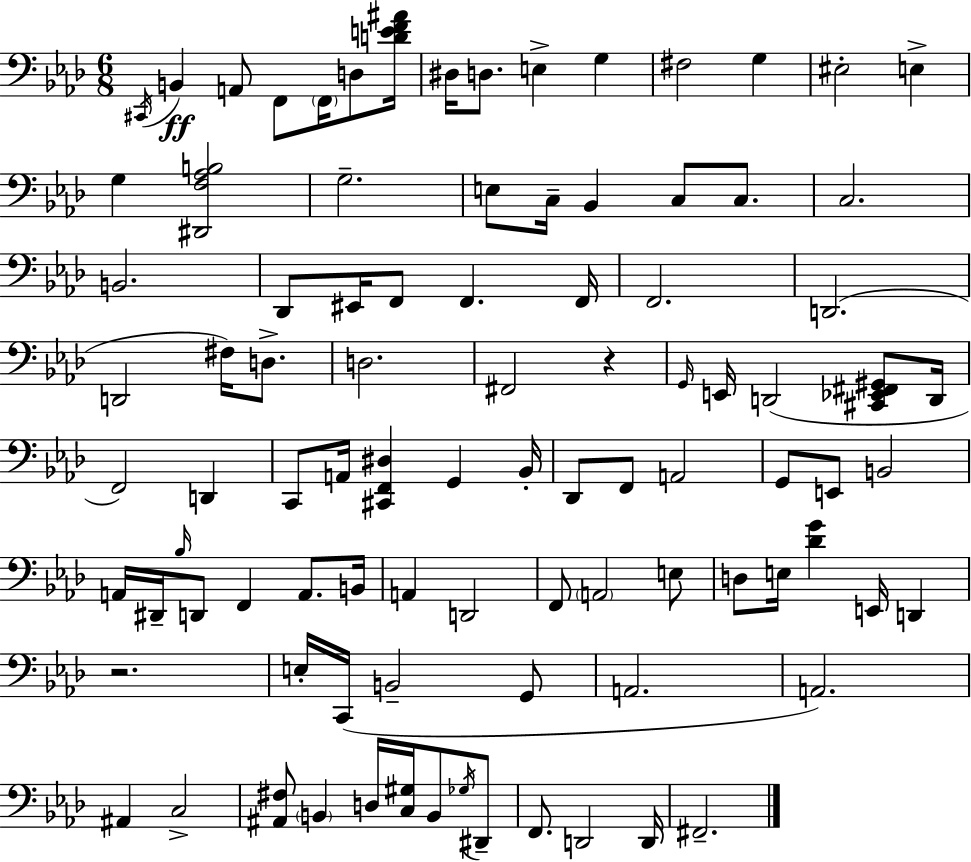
{C#2/s} B2/q A2/e F2/e F2/s D3/e [D4,E4,F4,A#4]/s D#3/s D3/e. E3/q G3/q F#3/h G3/q E#3/h E3/q G3/q [D#2,F3,Ab3,B3]/h G3/h. E3/e C3/s Bb2/q C3/e C3/e. C3/h. B2/h. Db2/e E#2/s F2/e F2/q. F2/s F2/h. D2/h. D2/h F#3/s D3/e. D3/h. F#2/h R/q {G2/s} E2/s D2/h [C#2,Eb2,F#2,G#2]/e D2/s F2/h D2/q C2/e A2/s [C#2,F2,D#3]/q G2/q Bb2/s Db2/e F2/e A2/h G2/e E2/e B2/h A2/s D#2/s {Bb3/s} D2/e F2/q A2/e. B2/s A2/q D2/h F2/e A2/h E3/e D3/e E3/s [Db4,G4]/q E2/s D2/q R/h. E3/s C2/s B2/h G2/e A2/h. A2/h. A#2/q C3/h [A#2,F#3]/e B2/q D3/s [C3,G#3]/s B2/e {Gb3/s} D#2/e F2/e. D2/h D2/s F#2/h.